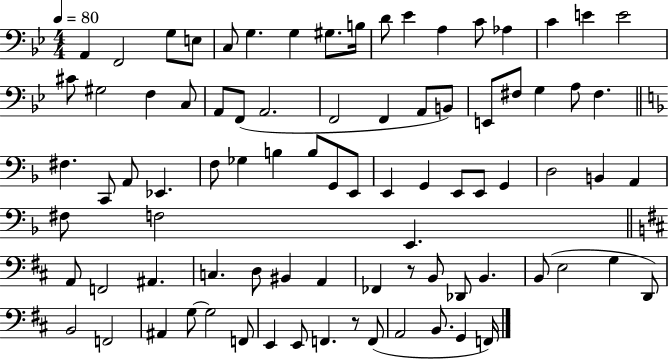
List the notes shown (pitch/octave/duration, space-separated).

A2/q F2/h G3/e E3/e C3/e G3/q. G3/q G#3/e. B3/s D4/e Eb4/q A3/q C4/e Ab3/q C4/q E4/q E4/h C#4/e G#3/h F3/q C3/e A2/e F2/e A2/h. F2/h F2/q A2/e B2/e E2/e F#3/e G3/q A3/e F#3/q. F#3/q. C2/e A2/e Eb2/q. F3/e Gb3/q B3/q B3/e G2/e E2/e E2/q G2/q E2/e E2/e G2/q D3/h B2/q A2/q F#3/e F3/h E2/q. A2/e F2/h A#2/q. C3/q. D3/e B#2/q A2/q Fb2/q R/e B2/e Db2/e B2/q. B2/e E3/h G3/q D2/e B2/h F2/h A#2/q G3/e G3/h F2/e E2/q E2/e F2/q. R/e F2/e A2/h B2/e. G2/q F2/s